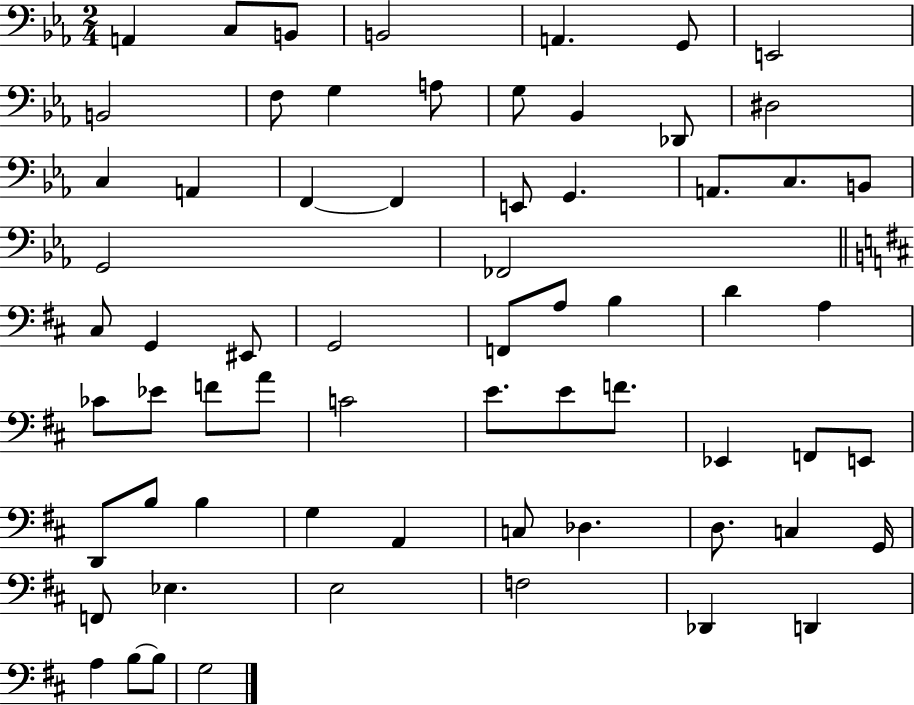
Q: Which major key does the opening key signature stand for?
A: Eb major